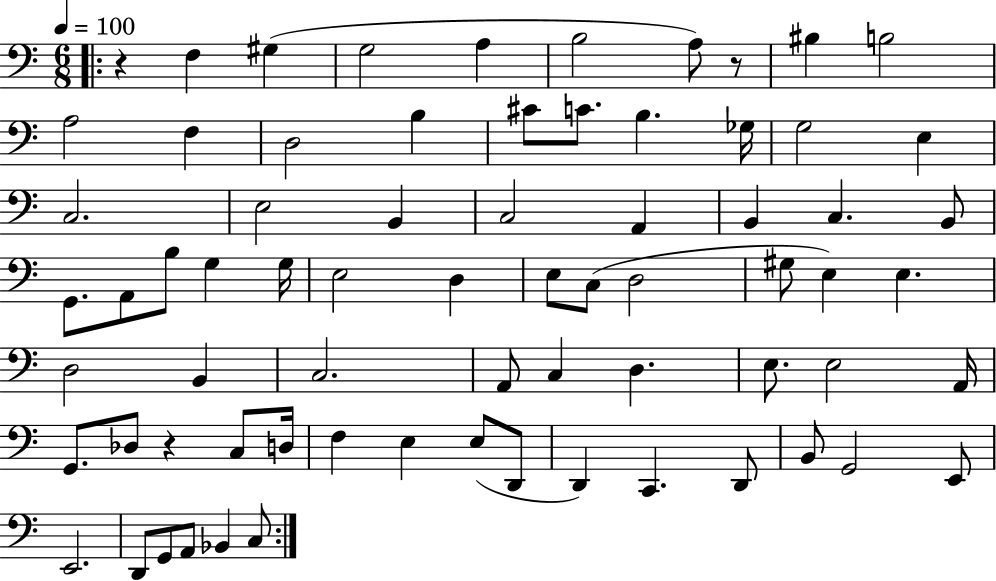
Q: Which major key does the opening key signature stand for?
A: C major